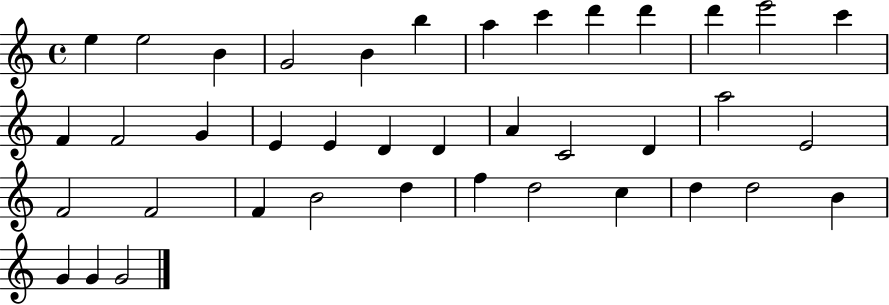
E5/q E5/h B4/q G4/h B4/q B5/q A5/q C6/q D6/q D6/q D6/q E6/h C6/q F4/q F4/h G4/q E4/q E4/q D4/q D4/q A4/q C4/h D4/q A5/h E4/h F4/h F4/h F4/q B4/h D5/q F5/q D5/h C5/q D5/q D5/h B4/q G4/q G4/q G4/h